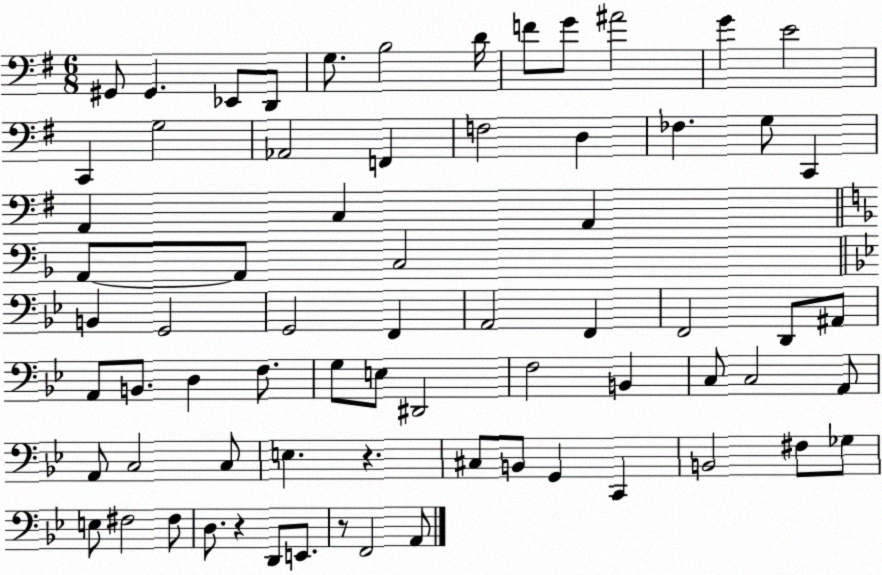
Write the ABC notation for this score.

X:1
T:
M:6/8
L:1/8
K:G clef=bass
^G,, ^G,,3 _E,, D,, | G,3/2 B,4 D/2 | =F G ^A4 | G2 E4 |
C,,2 G,4 | _A,,4 =F,,2 | =F,4 D,2 | _F,3 G, C,,2 |
A,,2 C,2 A,,2 ||
K:F clef=bass
A,,- A,, C,4 ||
K:Gm clef=bass
=B,,2 G,,4 | G,,4 F,,2 | A,,4 F,,2 | F,,4 D,, ^A,, |
A,, =B,,3/2 D,2 F,3/2 | G, =E, ^D,,4 | F,4 =B,,2 | C, C,4 A,, |
A,, C,4 C, | =E,3 z3 | ^C, =B,, G,,2 =C,,2 | =B,,4 ^F, _G, |
=E, ^F,4 ^F, | D,3/2 z2 D,, =E,,3/2 | z F,,4 A,, |]